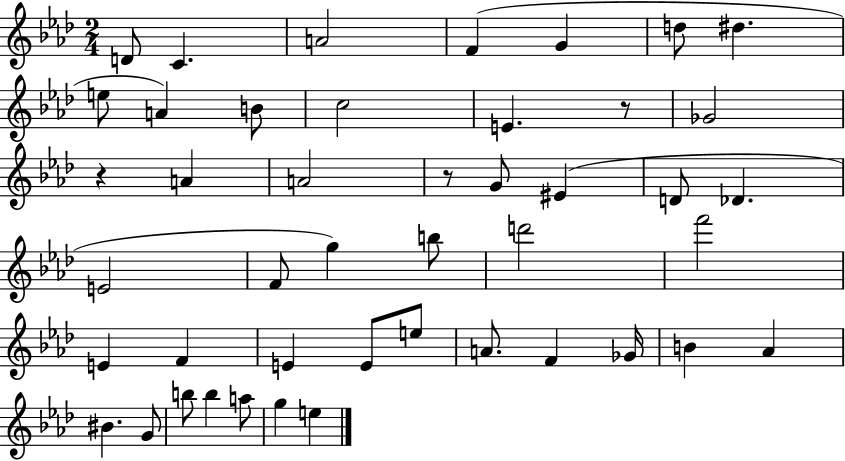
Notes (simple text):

D4/e C4/q. A4/h F4/q G4/q D5/e D#5/q. E5/e A4/q B4/e C5/h E4/q. R/e Gb4/h R/q A4/q A4/h R/e G4/e E#4/q D4/e Db4/q. E4/h F4/e G5/q B5/e D6/h F6/h E4/q F4/q E4/q E4/e E5/e A4/e. F4/q Gb4/s B4/q Ab4/q B#4/q. G4/e B5/e B5/q A5/e G5/q E5/q